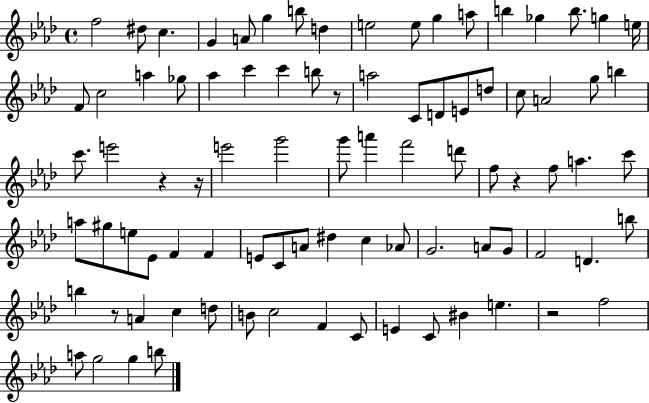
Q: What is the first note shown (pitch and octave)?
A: F5